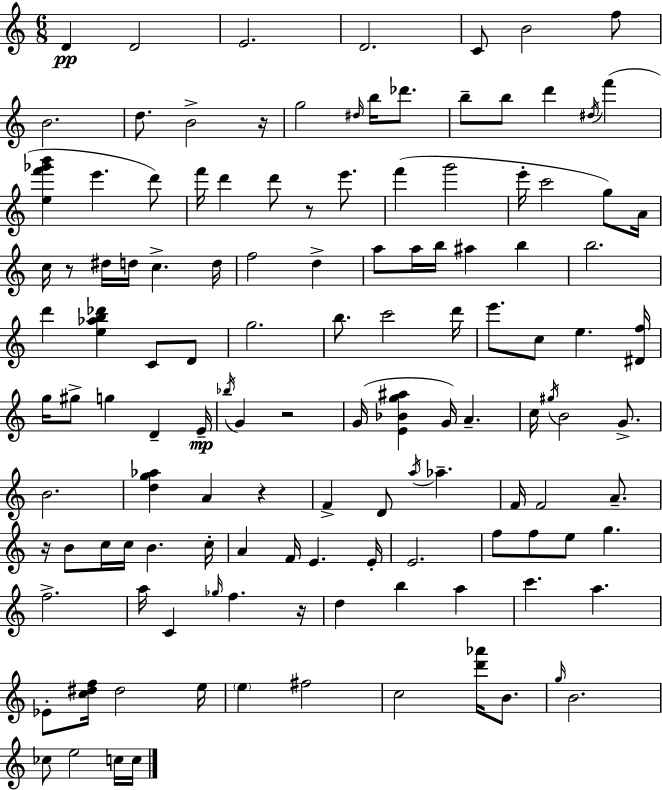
D4/q D4/h E4/h. D4/h. C4/e B4/h F5/e B4/h. D5/e. B4/h R/s G5/h {D#5/s} B5/s Db6/e. B5/e B5/e D6/q {D#5/s} F6/q [E5,F6,Gb6,B6]/q E6/q. D6/e F6/s D6/q D6/e R/e E6/e. F6/q G6/h E6/s C6/h G5/e A4/s C5/s R/e D#5/s D5/s C5/q. D5/s F5/h D5/q A5/e A5/s B5/s A#5/q B5/q B5/h. D6/q [E5,Ab5,B5,Db6]/q C4/e D4/e G5/h. B5/e. C6/h D6/s E6/e. C5/e E5/q. [D#4,F5]/s G5/s G#5/e G5/q D4/q E4/s {Bb5/s} G4/q R/h G4/s [E4,Bb4,G5,A#5]/q G4/s A4/q. C5/s {G#5/s} B4/h G4/e. B4/h. [D5,G5,Ab5]/q A4/q R/q F4/q D4/e {A5/s} Ab5/q. F4/s F4/h A4/e. R/s B4/e C5/s C5/s B4/q. C5/s A4/q F4/s E4/q. E4/s E4/h. F5/e F5/e E5/e G5/q. F5/h. A5/s C4/q {Gb5/s} F5/q. R/s D5/q B5/q A5/q C6/q. A5/q. Eb4/e [C5,D#5,F5]/s D#5/h E5/s E5/q F#5/h C5/h [D6,Ab6]/s B4/e. {G5/s} B4/h. Cb5/e E5/h C5/s C5/s